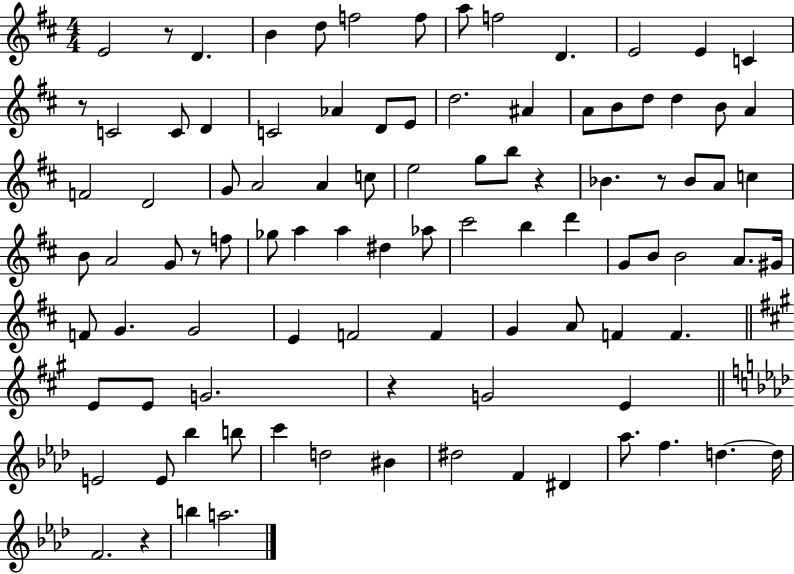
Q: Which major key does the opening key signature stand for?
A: D major